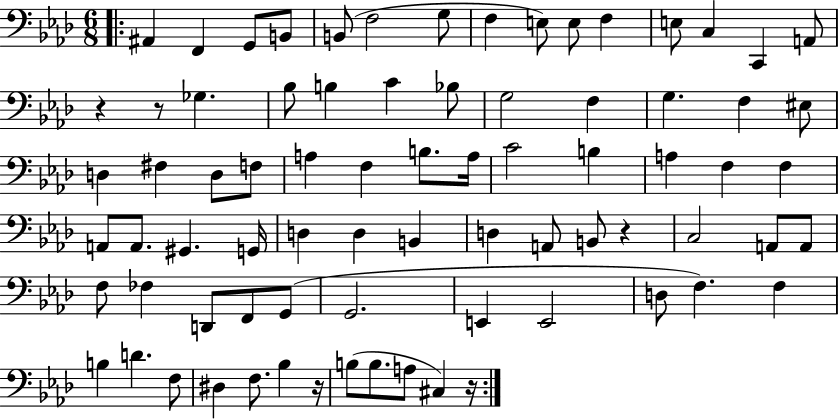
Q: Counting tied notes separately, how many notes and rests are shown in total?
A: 77